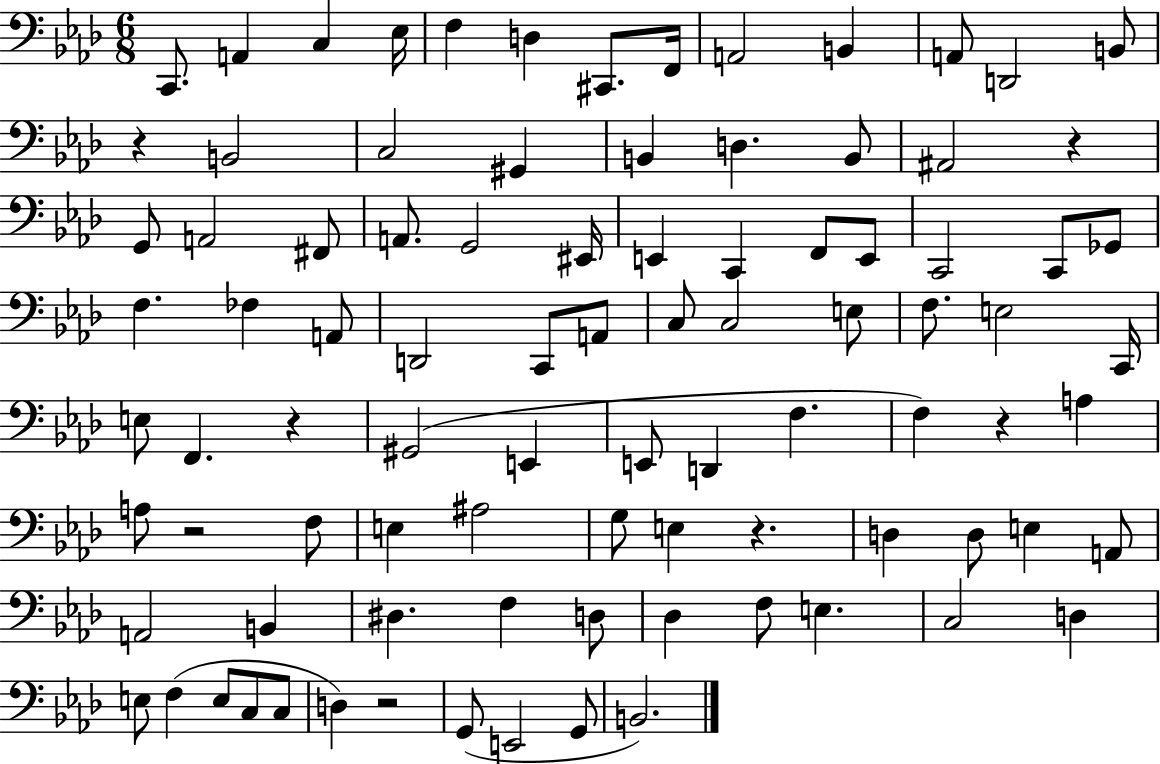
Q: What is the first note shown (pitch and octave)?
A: C2